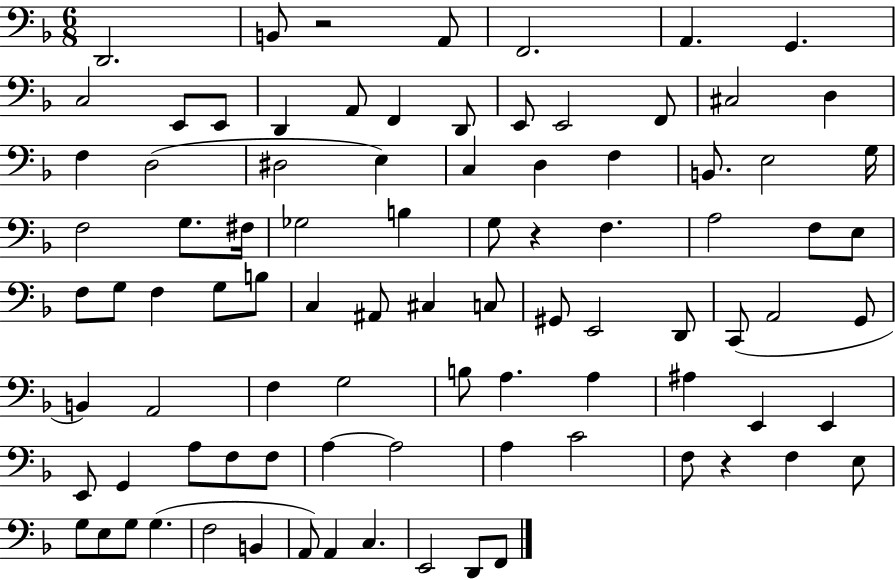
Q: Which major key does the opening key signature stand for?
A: F major